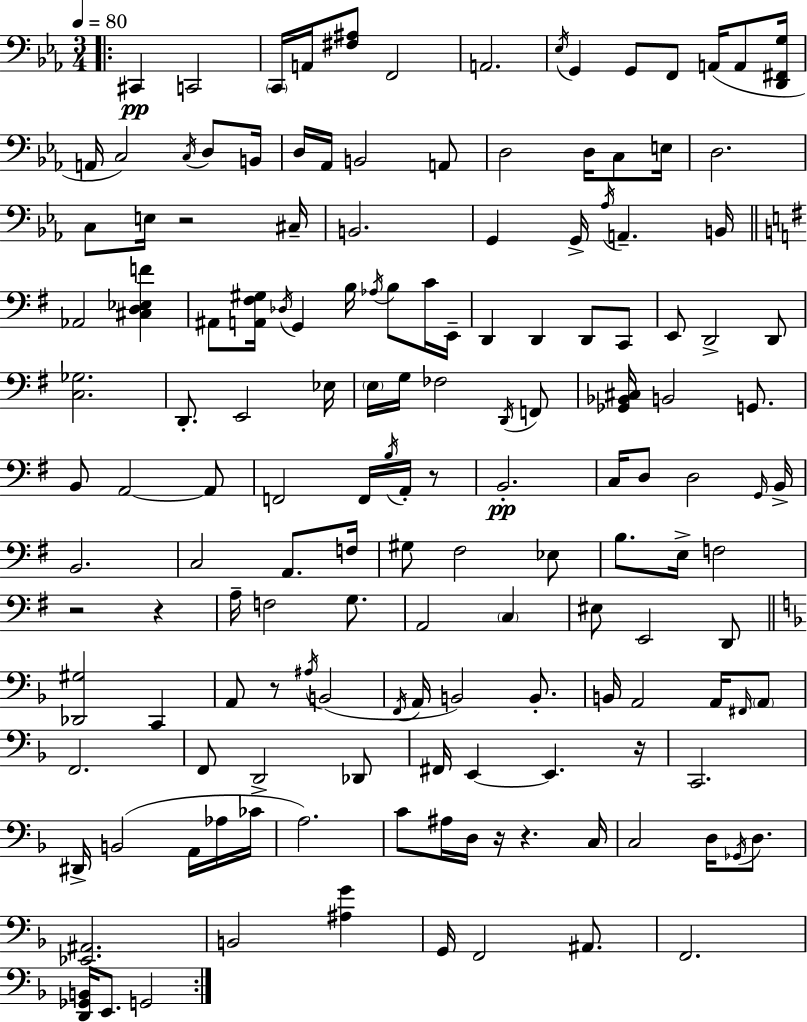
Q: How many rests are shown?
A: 8